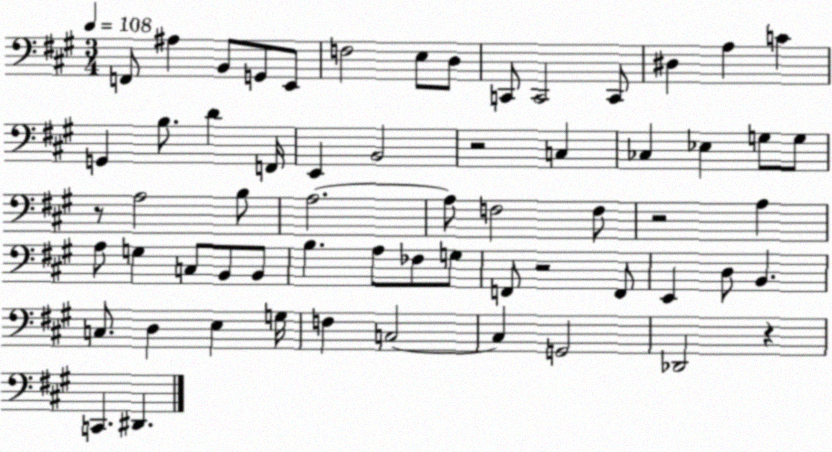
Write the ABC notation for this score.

X:1
T:
M:3/4
L:1/8
Q:1/4=108
K:A clef=bass
=F,, ^A,2 B,, =G,, E,, | =F,4 E, D, | =C,, =C,,4 =C,, | ^D,2 A,2 =C2 |
=G,,2 B,3/2 D2 =F,,/2 | E,,2 B,,4 | z4 =C,2 | _C,2 _E,2 =G, =G, |
z A,4 B, | A,6- | A, =F,4 =F, | z4 A,2 |
A, =G,2 =C, B,, B,, | B,3 A, _F, =G, | =F,, z4 =F,, | E,,2 D, B,,3 |
=C,3/2 D,2 E,2 =G,/2 | =F,2 =C,4- | =C,2 =G,,4 | _D,,4 z2 |
=C,,3 ^D,,3 |]